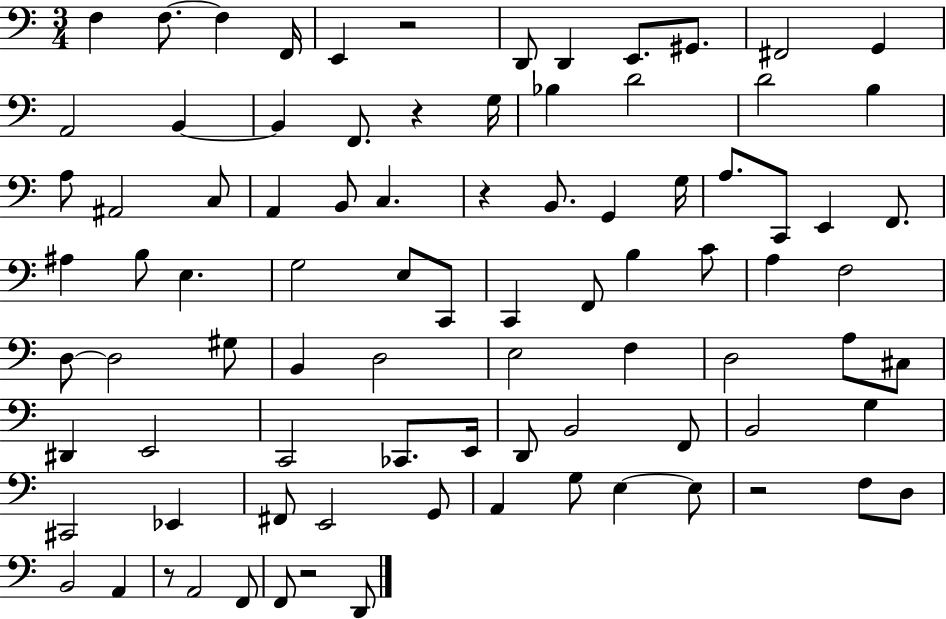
F3/q F3/e. F3/q F2/s E2/q R/h D2/e D2/q E2/e. G#2/e. F#2/h G2/q A2/h B2/q B2/q F2/e. R/q G3/s Bb3/q D4/h D4/h B3/q A3/e A#2/h C3/e A2/q B2/e C3/q. R/q B2/e. G2/q G3/s A3/e. C2/e E2/q F2/e. A#3/q B3/e E3/q. G3/h E3/e C2/e C2/q F2/e B3/q C4/e A3/q F3/h D3/e D3/h G#3/e B2/q D3/h E3/h F3/q D3/h A3/e C#3/e D#2/q E2/h C2/h Cb2/e. E2/s D2/e B2/h F2/e B2/h G3/q C#2/h Eb2/q F#2/e E2/h G2/e A2/q G3/e E3/q E3/e R/h F3/e D3/e B2/h A2/q R/e A2/h F2/e F2/e R/h D2/e